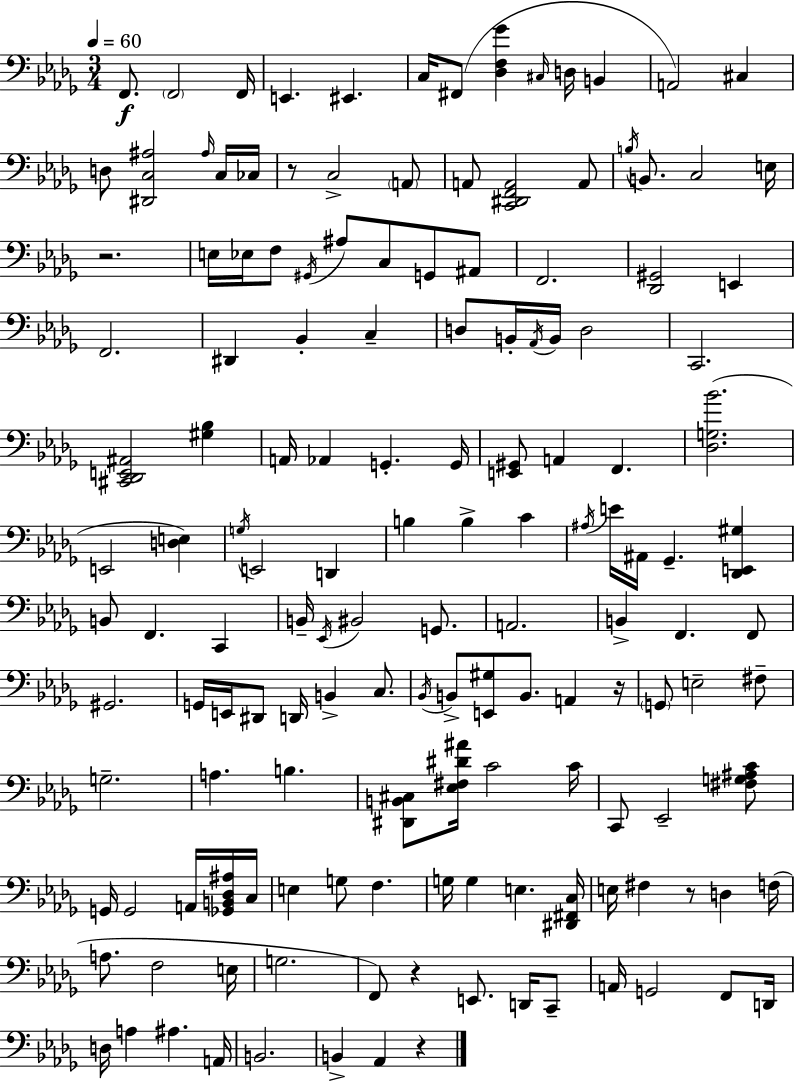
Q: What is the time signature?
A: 3/4